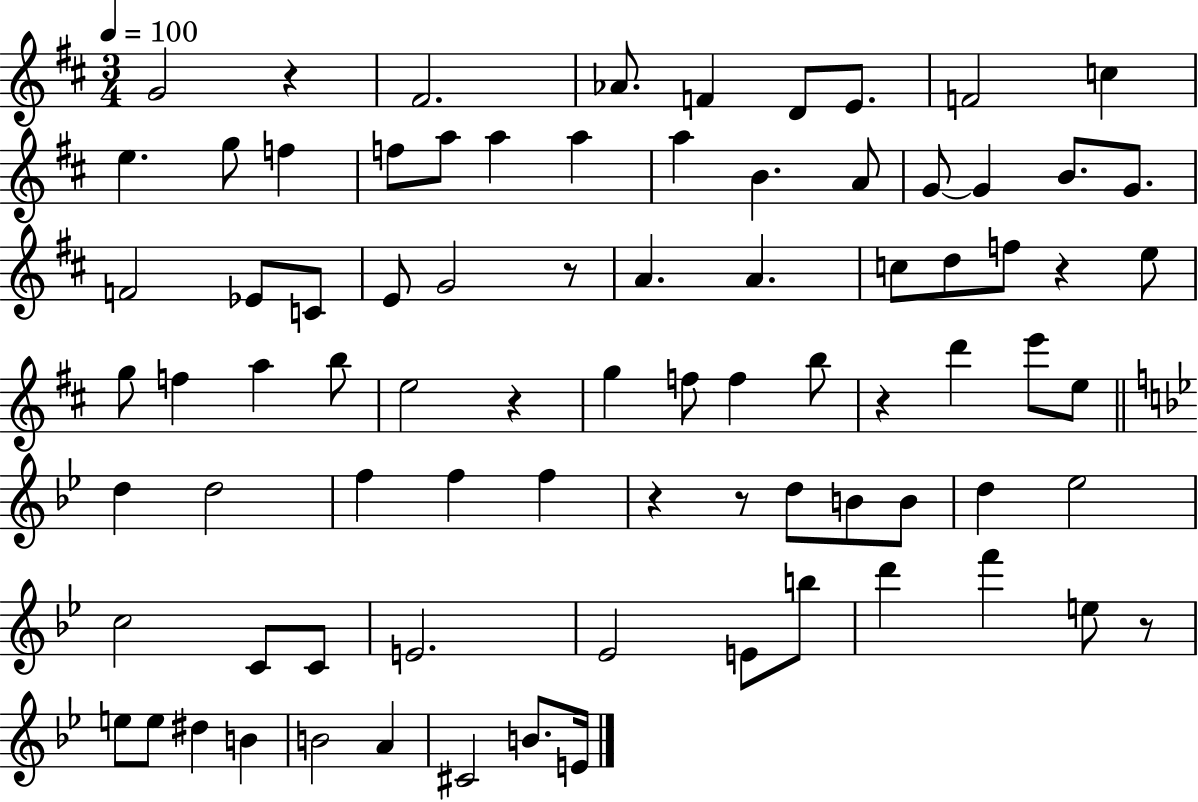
X:1
T:
M:3/4
L:1/8
Q:1/4=100
K:D
G4 z2 | F6 | _A3/2 =F2 D E3/2 | =F4 =c2 |
e3 g =f2 | =f a a2 a2 | a2 B3 A | G- G2 B3/2 G3/2 |
=F4 _E =C | E G4 z | A3 A3 | =c d =f z2 e |
g =f2 a2 b | e4 z2 | g2 =f =f2 b | z2 d'2 e' e ||
K:Bb
d2 d4 | f2 f2 f2 | z2 z d =B =B | d2 e4 |
c4 C C | =E6 | E4 =E =b | d'2 f'2 =e z |
=e =e ^d2 =B2 | =B4 A2 | ^C4 =B3/2 =E/2 |]